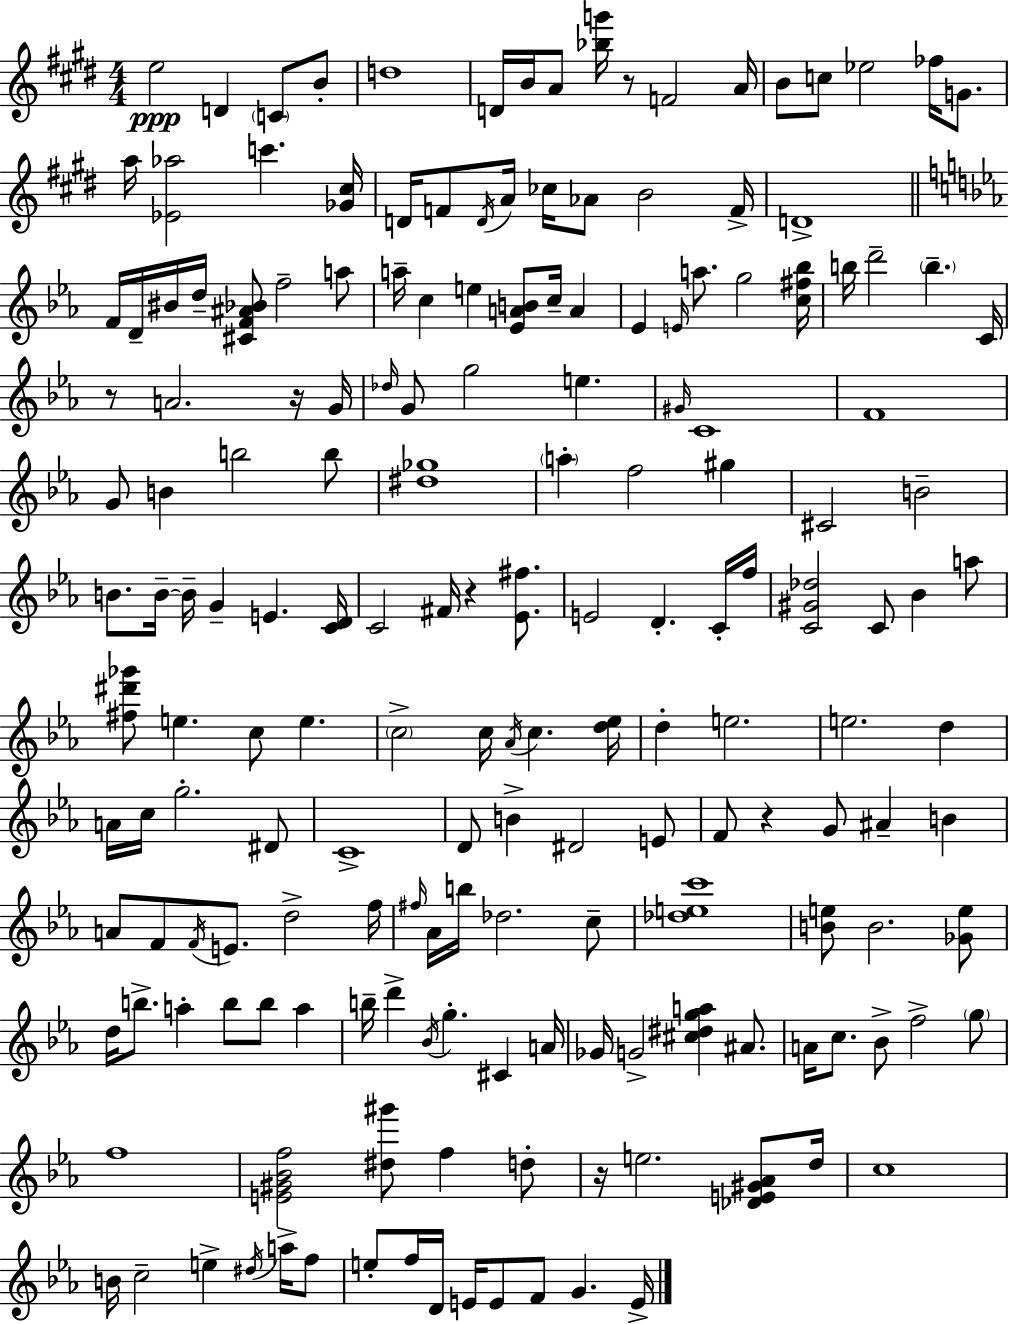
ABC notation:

X:1
T:
M:4/4
L:1/8
K:E
!ppp!e4 =D2 =C .B | =d8 | =D/2 B/2 A [_b=g']/2 z =F4 A/2 | B =c _e4 _f/2 =G3/2 |
a/2 [_E_a]4 =c'3 [_G^c]/2 | =D/2 =F {/=D/2} A/2 _c/2 _A B4 !accent!=F/2 | !accent!=D8 ||
K:Cm
F/2 !tenuto!D/2 ^B/2 !tenuto!d/2 [^CF^A_B] !tenuto!f4 =a | !tenuto!=a/2 c2 =e2 [_E=A=B] !tenuto!c/2 =A2 | E2 {=E/2} =a3/2 g4 [c^fb]/2 | =b/2 !tenuto!d'4 !tenuto!=b3 C/2 |
z =A6 z/2 G/2 | {_d/2} G g4 =e3 | {^G/2} C8 | F8 |
G =B2 =b4 =b | [^d_g]8 | .=a2 f4 ^g2 | ^C4 !tenuto!=B4 |
=B3/2 !tenuto!=B/2- !tenuto!=B/2 !tenuto!G2 =E3 [CD]/2 | C4 ^F/2 z2 [E^f]3/2 | =E4 .D3 .C/2 f/2 | [C^G_d]4 C B2 =a |
[^f^d'_g'] =e3 c =e3 | !accent!c4 c/2 {/A/2} c3 [de]/2 | .d2 =e6 | =e6 d2 |
=A/2 c/2 .g6 ^D | !accent!C8 | D !accent!=B2 ^D4 =E | F z2 G !tenuto!^A2 =B2 |
=A F {/F/2} =E3/2 !accent!d4 f/2 | {^f/2} A/2 =b/2 _d6 !tenuto!c | [_d=ec']8 | [=B=e] =B6 [_G=e] |
d/2 !accent!=b3/2 .=a2 =b =b =a2 | !tenuto!=b/2 !accent!d'2 {/_B/2} .g3 ^C2 =A/2 | _G/2 !accent!=G4 [^c^d=g=a]2 ^A3/2 | =A/2 c3/2 !accent!B !accent!f4 g |
f8 | [=E^GBf]4 [^d^g'] f2 .=d | z/2 =e6 [_D=E^GA] =d/2 | c8 |
=B/2 !tenuto!c4 !accent!=e2 {/^d/2} !accent!=a/2 f | .=e f/2 D/2 =E/2 =E F G3 !accent!=E/2 |]